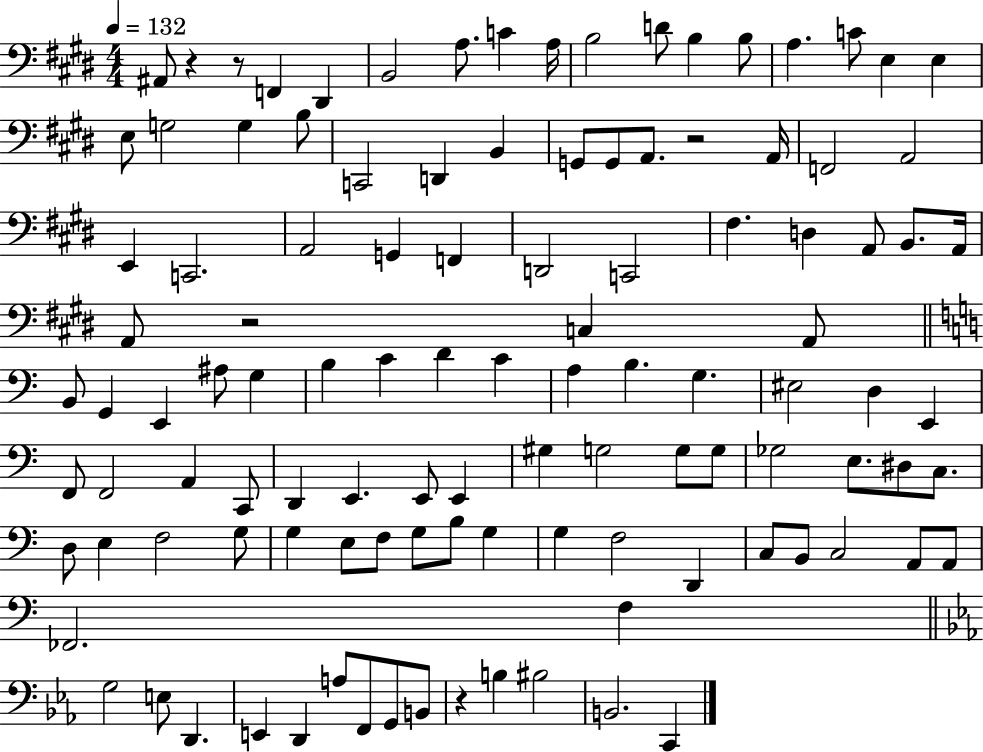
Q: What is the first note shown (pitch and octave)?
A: A#2